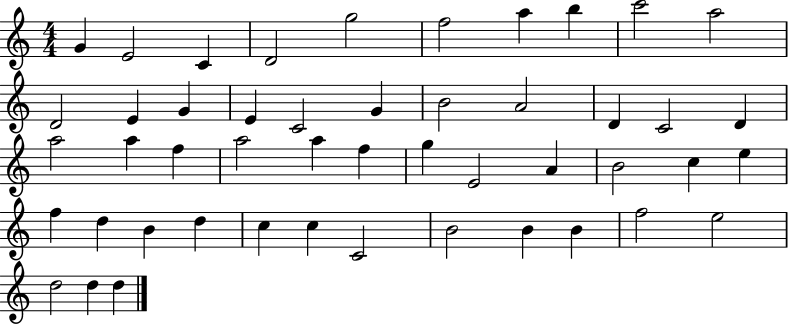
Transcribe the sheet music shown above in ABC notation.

X:1
T:
M:4/4
L:1/8
K:C
G2 E4 C2 | D4 g4 | f4 a2 b2 | c'4 a4 |
D4 E2 G2 | E2 C4 G2 | B4 A4 | D2 C4 D2 |
a4 a2 f2 | a4 a2 f2 | g2 E4 A2 | B4 c2 e2 |
f2 d2 B2 d2 | c2 c2 C4 | B4 B2 B2 | f4 e4 |
d4 d2 d2 |]